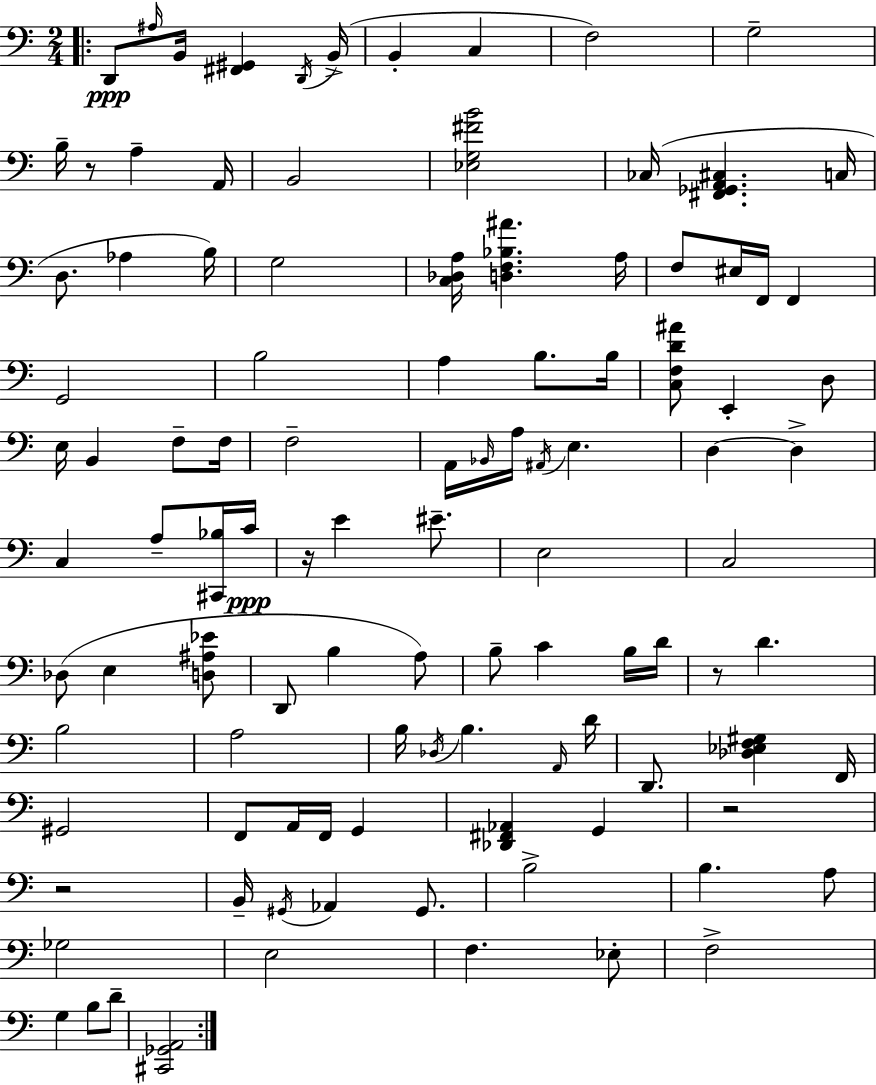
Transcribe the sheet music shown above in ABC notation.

X:1
T:
M:2/4
L:1/8
K:Am clef=bass
|: !ppp!D,, {^A,/2} B,,/2 [^F,,^G,,]2 {/D,,/2} (!accent!B,,/2 | .B,,2 C,2 | F,4) | !tenuto!G,4 |
!tenuto!B,/2 z !tenuto!A,2 A,,/2 | B,,4 | [_E,G,^FB]4 | (_C,/2 [^F,,_G,,A,,^C,]3 =C,/2 |
D,3/2 _A,2 B,/2) | G,4 | [C,_D,A,]/2 [=D,F,_B,^A]3 =A,/2 | F, ^E,/2 F,,/2 F,,2 |
G,,4 | B,4 | A,2 B,3/2 B,/2 | [C,F,D^A] .E,,2 D, |
E,/2 B,,2 !tenuto!F, F,/2 | !tenuto!F,4 | A,,/2 {_B,,/2} A,/2 {/^A,,/2} E,3 | D,2- !accent!D,2 |
C,2 !tenuto!A, [^C,,_B,]/2 !ppp!=C/2 | z/2 E2 !tenuto!^E3/2 | E,4 | C,4 |
(_D, E,2 [=D,^A,_E] | D,, B,2 A,) | !tenuto!B, C2 B,/2 D/2 | z D3 |
B,4 | A,4 | B,/2 {/_D,/2} B,3 {A,,/2} =D/2 | D,,3/2 [_D,_E,F,^G,]2 F,,/2 |
^G,,4 | F,, A,,/2 F,,/2 G,,2 | [_D,,^F,,_A,,]2 G,,2 | z4 |
z4 | !tenuto!B,,/2 {/^G,,/2} _A,,2 ^G,,3/2 | !accent!B,4 | B,3 A, |
_G,4 | E,4 | F,3 ._E, | !accent!F,4 |
G,2 B, !tenuto!D | [^C,,_G,,A,,]4 :|